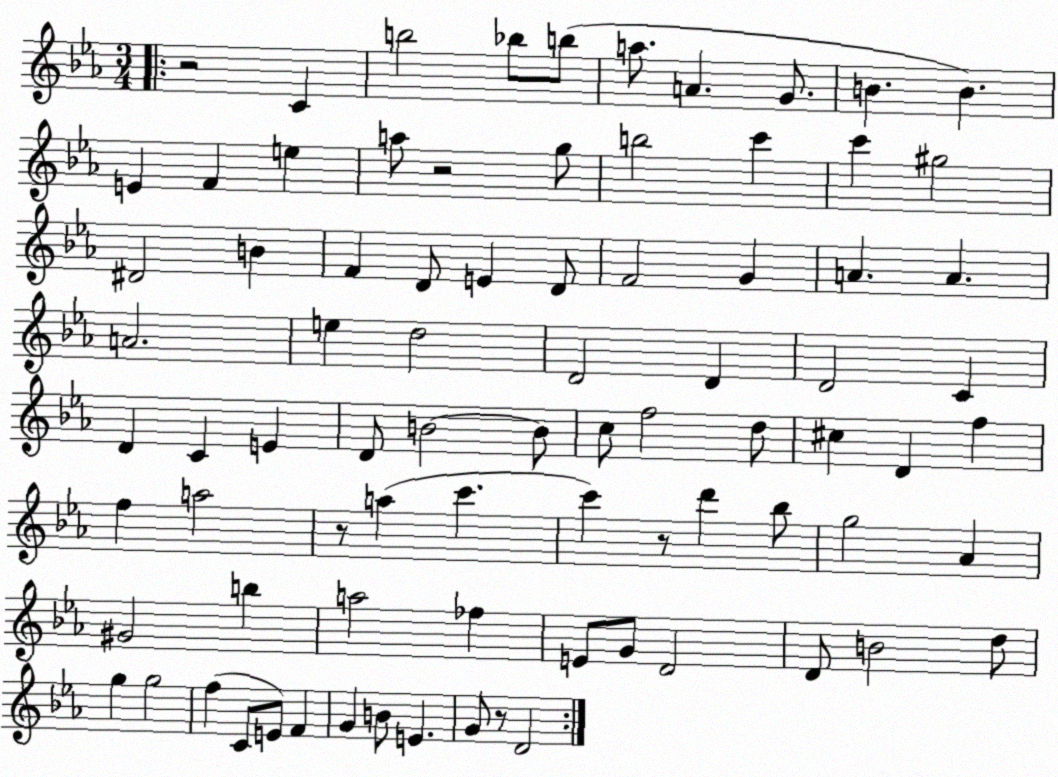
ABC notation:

X:1
T:
M:3/4
L:1/8
K:Eb
|: z4 C2 | =b4 _b (=b | =a3/2 =A3 G3/2 | =B3 =B3) |
=E2 F2 =e2 | =a z4 g | =b4 c'2 | c'2 ^g4 |
^D4 =B2 | F2 D =E2 D | F4 G2 | =A3 =A3 |
=A6 | =e2 d4 | D4 D2 | D4 C2 |
D2 C2 =E2 | D =B4- =B | c f4 d | ^c2 D2 f2 |
f2 =a4 | z (=a2 c'3 | c'2) z d'2 b | g4 A2 |
^G4 =b2 | =a4 _f2 | =E G D4 | D =B4 d |
g2 g4 | (f2 C =E) F2 | G2 =B =E3 | G z D4 :|